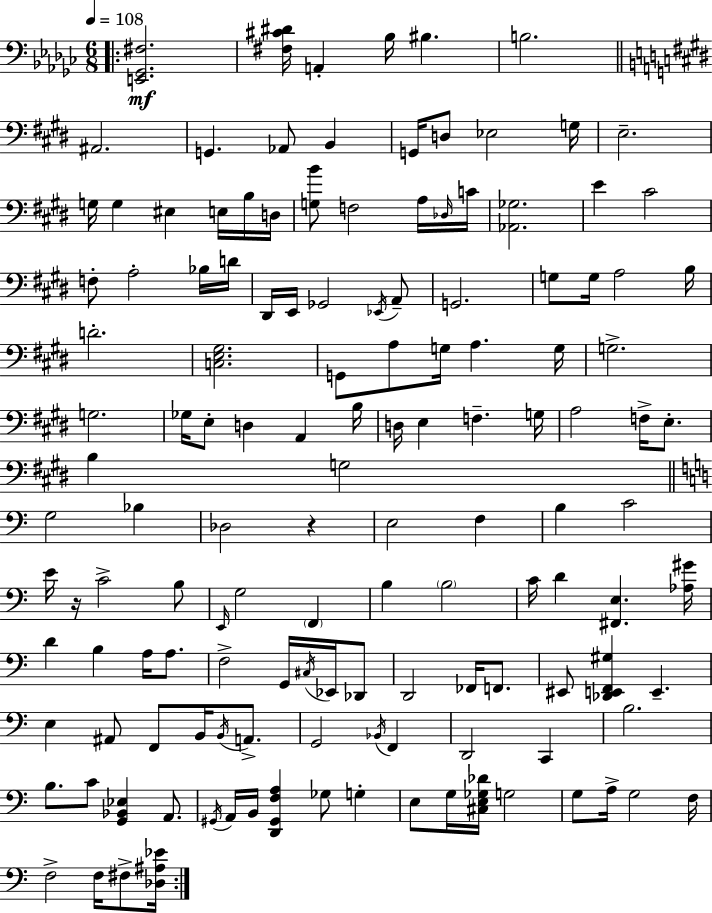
[E2,Gb2,F#3]/h. [F#3,C#4,D#4]/s A2/q Bb3/s B#3/q. B3/h. A#2/h. G2/q. Ab2/e B2/q G2/s D3/e Eb3/h G3/s E3/h. G3/s G3/q E#3/q E3/s B3/s D3/s [G3,B4]/e F3/h A3/s {Db3/s} C4/s [Ab2,Gb3]/h. E4/q C#4/h F3/e A3/h Bb3/s D4/s D#2/s E2/s Gb2/h {Eb2/s} A2/e G2/h. G3/e G3/s A3/h B3/s D4/h. [C3,E3,G#3]/h. G2/e A3/e G3/s A3/q. G3/s G3/h. G3/h. Gb3/s E3/e D3/q A2/q B3/s D3/s E3/q F3/q. G3/s A3/h F3/s E3/e. B3/q G3/h G3/h Bb3/q Db3/h R/q E3/h F3/q B3/q C4/h E4/s R/s C4/h B3/e {E2/s} G3/h F2/q B3/q B3/h C4/s D4/q [F#2,E3]/q. [Ab3,G#4]/s D4/q B3/q A3/s A3/e. F3/h G2/s {C#3/s} Eb2/s Db2/e D2/h Fb2/s F2/e. E#2/e [Db2,E2,F2,G#3]/q E2/q. E3/q A#2/e F2/e B2/s {B2/s} A2/e. G2/h {Bb2/s} F2/q D2/h C2/q B3/h. B3/e. C4/e [G2,Bb2,Eb3]/q A2/e. {G#2/s} A2/s B2/s [D2,G#2,F3,A3]/q Gb3/e G3/q E3/e G3/s [C#3,E3,Gb3,Db4]/s G3/h G3/e A3/s G3/h F3/s F3/h F3/s F#3/e [Db3,A#3,Eb4]/s